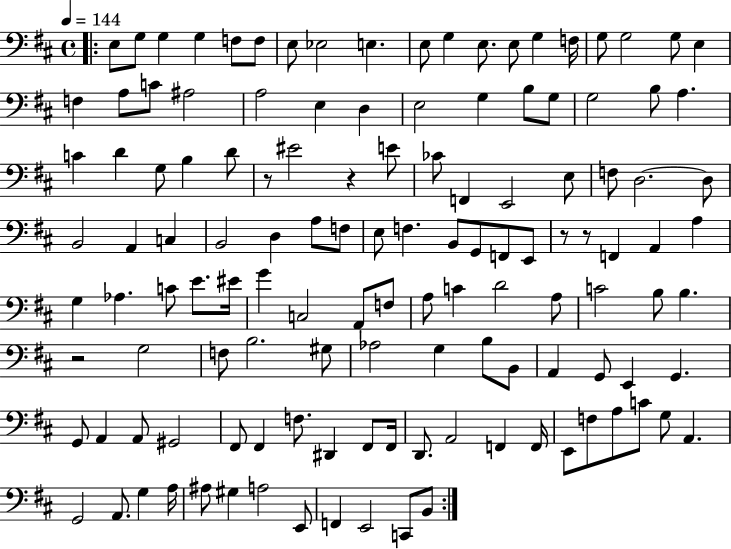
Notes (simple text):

E3/e G3/e G3/q G3/q F3/e F3/e E3/e Eb3/h E3/q. E3/e G3/q E3/e. E3/e G3/q F3/s G3/e G3/h G3/e E3/q F3/q A3/e C4/e A#3/h A3/h E3/q D3/q E3/h G3/q B3/e G3/e G3/h B3/e A3/q. C4/q D4/q G3/e B3/q D4/e R/e E#4/h R/q E4/e Cb4/e F2/q E2/h E3/e F3/e D3/h. D3/e B2/h A2/q C3/q B2/h D3/q A3/e F3/e E3/e F3/q. B2/e G2/e F2/e E2/e R/e R/e F2/q A2/q A3/q G3/q Ab3/q. C4/e E4/e. E#4/s G4/q C3/h A2/e F3/e A3/e C4/q D4/h A3/e C4/h B3/e B3/q. R/h G3/h F3/e B3/h. G#3/e Ab3/h G3/q B3/e B2/e A2/q G2/e E2/q G2/q. G2/e A2/q A2/e G#2/h F#2/e F#2/q F3/e. D#2/q F#2/e F#2/s D2/e. A2/h F2/q F2/s E2/e F3/e A3/e C4/e G3/e A2/q. G2/h A2/e. G3/q A3/s A#3/e G#3/q A3/h E2/e F2/q E2/h C2/e B2/e